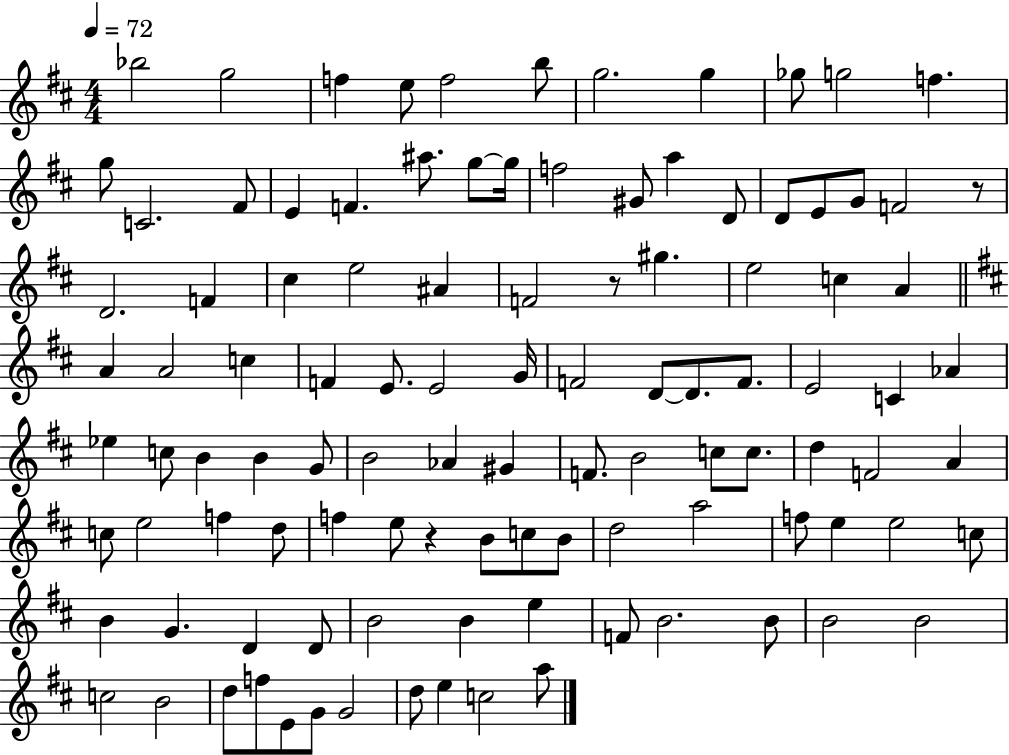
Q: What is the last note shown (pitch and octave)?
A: A5